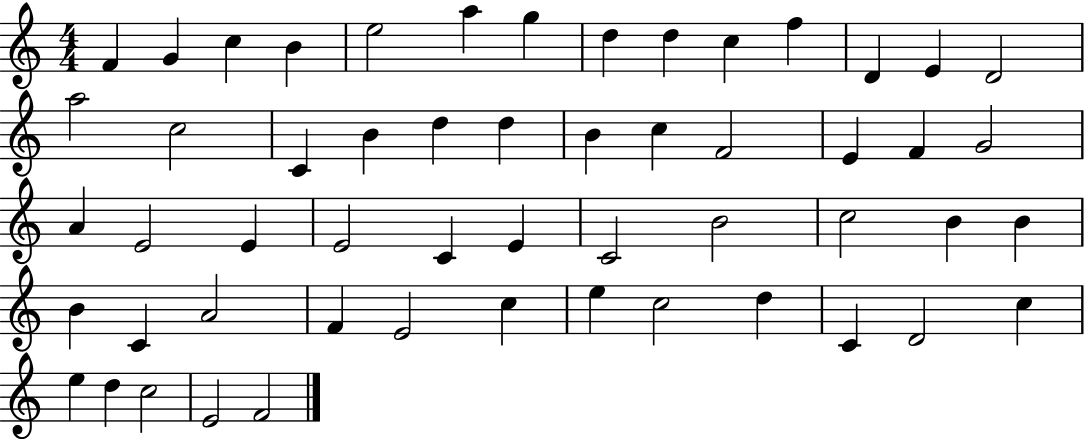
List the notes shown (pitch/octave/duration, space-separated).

F4/q G4/q C5/q B4/q E5/h A5/q G5/q D5/q D5/q C5/q F5/q D4/q E4/q D4/h A5/h C5/h C4/q B4/q D5/q D5/q B4/q C5/q F4/h E4/q F4/q G4/h A4/q E4/h E4/q E4/h C4/q E4/q C4/h B4/h C5/h B4/q B4/q B4/q C4/q A4/h F4/q E4/h C5/q E5/q C5/h D5/q C4/q D4/h C5/q E5/q D5/q C5/h E4/h F4/h